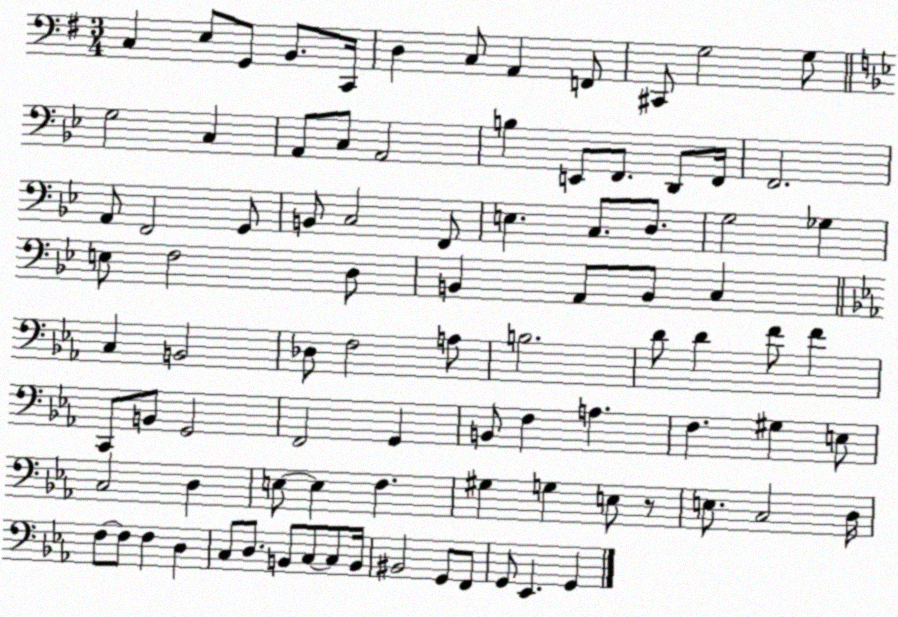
X:1
T:
M:3/4
L:1/8
K:G clef=bass
C,2 E, G,, B,,3/2 C,,/2 | D,2 C, A,,2 =F,, | ^C,, G,4 G, ||
K:Bb clef=bass
G,4 C,2 | A,, C, A,,4 | =B,2 =E,, F,,3/2 D,, F,,/2 | F,,6 |
A,, F,,4 G,, | =B,, C,4 F,, | =E,3 C,3/2 D,3/2 | G,4 _G,2 |
=E, F,4 D, | =B,,2 A,, =B,, C,2 ||
K:Eb clef=bass
C,2 =B,,4 | _D, F,4 =A, | =B,6 | D D2 F F2 |
C,, =B,, G,,4 | F,,4 G,,2 | =B,, F,2 =A,3 | F,3 ^G,2 =E, |
C,4 D,2 | =E,- =E,2 F,3 | ^G,2 =G,2 =E, z | =E,3/2 C,4 D,/2 |
F,- F, F,2 D,2 | C, D,3/2 =B,, C,- C, =B,,/2 | ^B,,4 G,, F,, | G,, E,,3 G,,2 |]